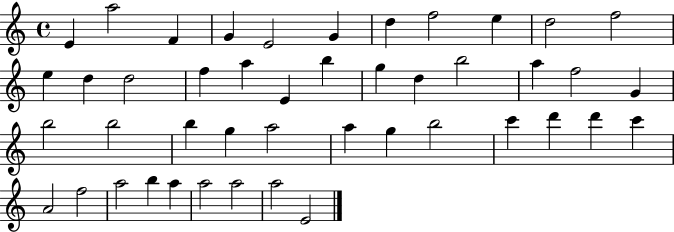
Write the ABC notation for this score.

X:1
T:
M:C
L:1/8
K:C
E2 a4 F2 | G2 E4 G2 | d2 f4 e2 | d4 f4 |
e2 d2 d4 | f2 a2 E2 b2 | g2 d2 b4 | a2 f4 G2 |
b4 b4 | b2 g2 a4 | a2 g2 b4 | c'2 d'2 d'2 c'2 |
A4 f4 | a4 b2 a2 | a4 a4 | a4 E4 |]